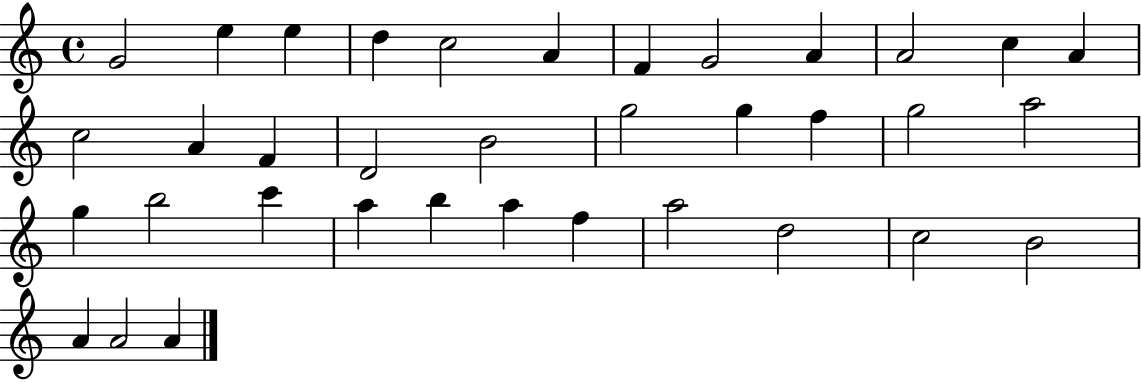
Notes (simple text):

G4/h E5/q E5/q D5/q C5/h A4/q F4/q G4/h A4/q A4/h C5/q A4/q C5/h A4/q F4/q D4/h B4/h G5/h G5/q F5/q G5/h A5/h G5/q B5/h C6/q A5/q B5/q A5/q F5/q A5/h D5/h C5/h B4/h A4/q A4/h A4/q